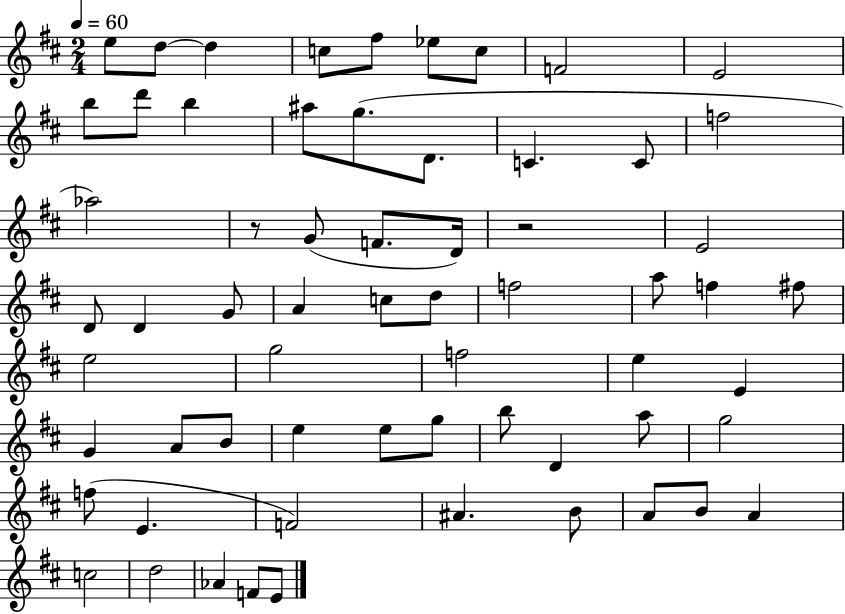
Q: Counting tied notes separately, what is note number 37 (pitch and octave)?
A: E5